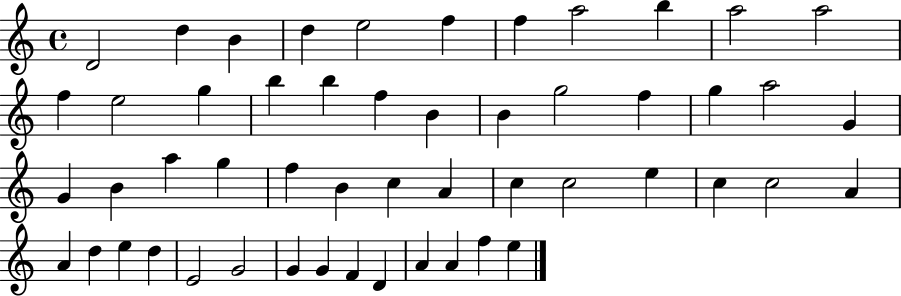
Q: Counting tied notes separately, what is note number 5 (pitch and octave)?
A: E5